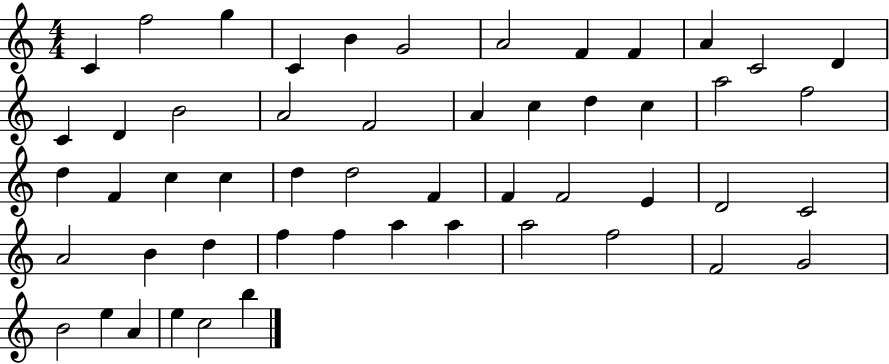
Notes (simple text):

C4/q F5/h G5/q C4/q B4/q G4/h A4/h F4/q F4/q A4/q C4/h D4/q C4/q D4/q B4/h A4/h F4/h A4/q C5/q D5/q C5/q A5/h F5/h D5/q F4/q C5/q C5/q D5/q D5/h F4/q F4/q F4/h E4/q D4/h C4/h A4/h B4/q D5/q F5/q F5/q A5/q A5/q A5/h F5/h F4/h G4/h B4/h E5/q A4/q E5/q C5/h B5/q